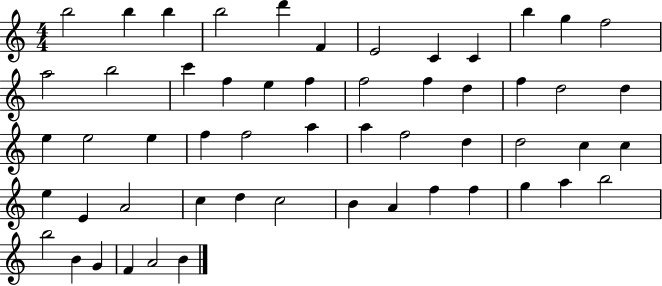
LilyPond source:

{
  \clef treble
  \numericTimeSignature
  \time 4/4
  \key c \major
  b''2 b''4 b''4 | b''2 d'''4 f'4 | e'2 c'4 c'4 | b''4 g''4 f''2 | \break a''2 b''2 | c'''4 f''4 e''4 f''4 | f''2 f''4 d''4 | f''4 d''2 d''4 | \break e''4 e''2 e''4 | f''4 f''2 a''4 | a''4 f''2 d''4 | d''2 c''4 c''4 | \break e''4 e'4 a'2 | c''4 d''4 c''2 | b'4 a'4 f''4 f''4 | g''4 a''4 b''2 | \break b''2 b'4 g'4 | f'4 a'2 b'4 | \bar "|."
}